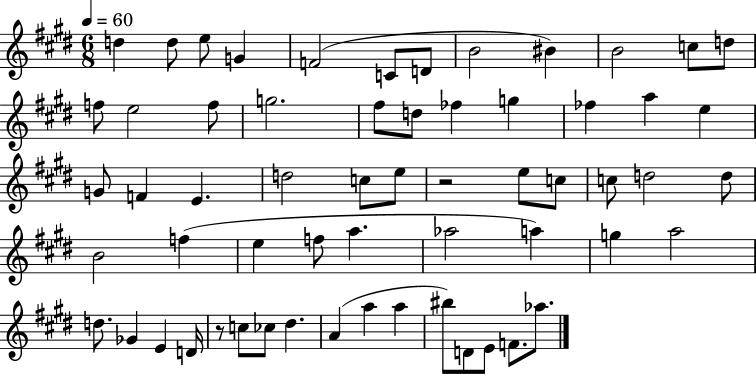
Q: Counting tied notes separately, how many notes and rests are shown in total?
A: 60